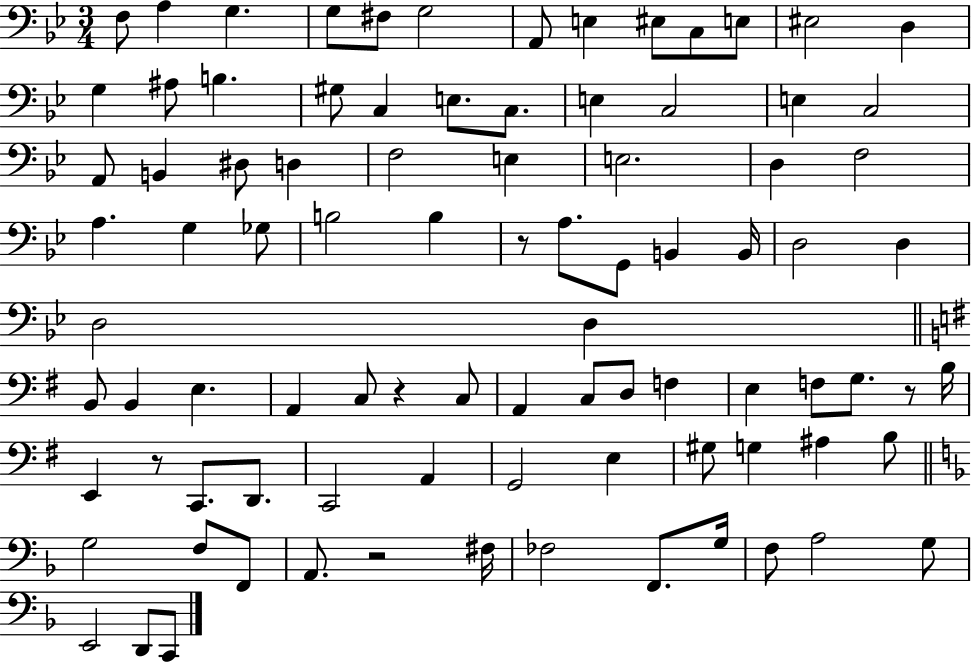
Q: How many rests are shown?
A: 5